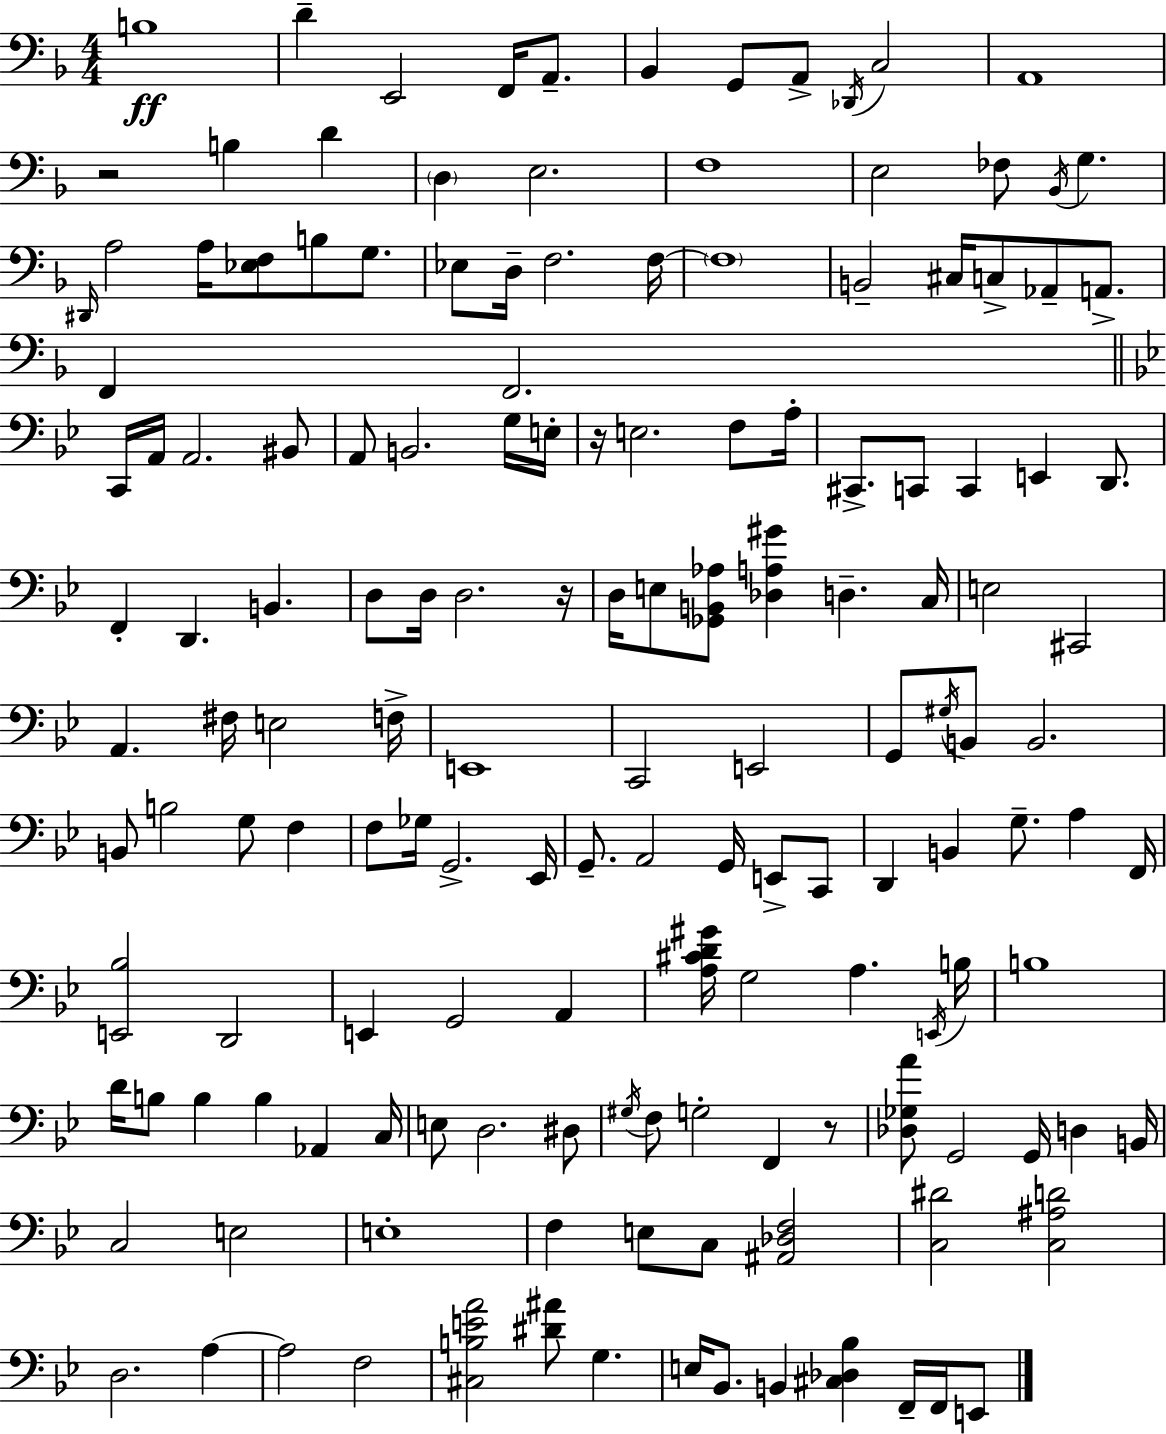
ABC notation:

X:1
T:
M:4/4
L:1/8
K:Dm clef=bass
!ff!=B,8 | !tenuto!D2 E,,4 F,,/2 !tenuto!A,,3/2 | B,,2 G,, !accent!A,, {/_D,,/2} C,4 | A,,8 |
z4 =B,2 D2 | D,2 E,6 | F,8 | E,4 _F, {/B,,/2} G,3 |
{^D,,/2} A,4 A,/2 [_E,F,] =B, G,3/2 | _E, !tenuto!D,/2 F,6 F,/2- | F,8 | !tenuto!=B,,4 ^C,/2 !accent!=C, !tenuto!_A,, !accent!=A,,3/2 |
F,,2 F,,6 ||
K:Gm clef=bass
C,,/2 A,,/2 A,,6 ^B,, | A,, =B,,6 G,/2 .=E,/2 | z/2 =E,6 F, .A,/2 | !accent!^C,,3/2 =C,, =C,,2 =E,,2 D,,3/2 |
.F,,2 D,,3 =B,,3 | D, D,/2 D,6 z/2 | D,/2 =E, [_G,,=B,,_A,] [_D,=A,^G]2 !tenuto!=D,3 C,/2 | =E,4 ^C,,4 |
A,,3 ^F,/2 =E,4 !accent!=F,/2 | =E,,8 | C,,4 =E,,4 | G,, {/^G,/2} =B,, =B,,6 |
=B,, =B,4 G, F,2 | F, _G,/2 !accent!=G,,6 E,,/2 | !tenuto!G,,3/2 A,,4 G,,/2 !accent!=E,, C,, | D,,2 =B,,2 !tenuto!G,3/2 A,2 F,,/2 |
[=E,,B,]4 D,,4 | =E,,2 G,,4 A,,2 | [A,^CD^G]/2 =G,4 A,3 {/=E,,/2} =B,/2 | =B,8 |
D/2 =B, =B,2 =B,2 _A,,2 C,/2 | =E, D,6 ^D, | {/^G,/2} F, .=G,4 F,,2 z | [_D,_G,A] =G,,4 =G,,/2 =D,2 =B,,/2 |
C,4 =E,4 | .=E,8 | F,2 =E, C, [^A,,_D,F,]4 | [C,^D]4 [C,^A,=D]4 |
D,6 A,2- | A,4 F,4 | [^C,=B,=EA]4 [^D^A] G,3 | =E,/2 B,,3/2 =B,,2 [^C,_D,_B,]2 !tenuto!F,,/2 F,,/2 =E,, |]